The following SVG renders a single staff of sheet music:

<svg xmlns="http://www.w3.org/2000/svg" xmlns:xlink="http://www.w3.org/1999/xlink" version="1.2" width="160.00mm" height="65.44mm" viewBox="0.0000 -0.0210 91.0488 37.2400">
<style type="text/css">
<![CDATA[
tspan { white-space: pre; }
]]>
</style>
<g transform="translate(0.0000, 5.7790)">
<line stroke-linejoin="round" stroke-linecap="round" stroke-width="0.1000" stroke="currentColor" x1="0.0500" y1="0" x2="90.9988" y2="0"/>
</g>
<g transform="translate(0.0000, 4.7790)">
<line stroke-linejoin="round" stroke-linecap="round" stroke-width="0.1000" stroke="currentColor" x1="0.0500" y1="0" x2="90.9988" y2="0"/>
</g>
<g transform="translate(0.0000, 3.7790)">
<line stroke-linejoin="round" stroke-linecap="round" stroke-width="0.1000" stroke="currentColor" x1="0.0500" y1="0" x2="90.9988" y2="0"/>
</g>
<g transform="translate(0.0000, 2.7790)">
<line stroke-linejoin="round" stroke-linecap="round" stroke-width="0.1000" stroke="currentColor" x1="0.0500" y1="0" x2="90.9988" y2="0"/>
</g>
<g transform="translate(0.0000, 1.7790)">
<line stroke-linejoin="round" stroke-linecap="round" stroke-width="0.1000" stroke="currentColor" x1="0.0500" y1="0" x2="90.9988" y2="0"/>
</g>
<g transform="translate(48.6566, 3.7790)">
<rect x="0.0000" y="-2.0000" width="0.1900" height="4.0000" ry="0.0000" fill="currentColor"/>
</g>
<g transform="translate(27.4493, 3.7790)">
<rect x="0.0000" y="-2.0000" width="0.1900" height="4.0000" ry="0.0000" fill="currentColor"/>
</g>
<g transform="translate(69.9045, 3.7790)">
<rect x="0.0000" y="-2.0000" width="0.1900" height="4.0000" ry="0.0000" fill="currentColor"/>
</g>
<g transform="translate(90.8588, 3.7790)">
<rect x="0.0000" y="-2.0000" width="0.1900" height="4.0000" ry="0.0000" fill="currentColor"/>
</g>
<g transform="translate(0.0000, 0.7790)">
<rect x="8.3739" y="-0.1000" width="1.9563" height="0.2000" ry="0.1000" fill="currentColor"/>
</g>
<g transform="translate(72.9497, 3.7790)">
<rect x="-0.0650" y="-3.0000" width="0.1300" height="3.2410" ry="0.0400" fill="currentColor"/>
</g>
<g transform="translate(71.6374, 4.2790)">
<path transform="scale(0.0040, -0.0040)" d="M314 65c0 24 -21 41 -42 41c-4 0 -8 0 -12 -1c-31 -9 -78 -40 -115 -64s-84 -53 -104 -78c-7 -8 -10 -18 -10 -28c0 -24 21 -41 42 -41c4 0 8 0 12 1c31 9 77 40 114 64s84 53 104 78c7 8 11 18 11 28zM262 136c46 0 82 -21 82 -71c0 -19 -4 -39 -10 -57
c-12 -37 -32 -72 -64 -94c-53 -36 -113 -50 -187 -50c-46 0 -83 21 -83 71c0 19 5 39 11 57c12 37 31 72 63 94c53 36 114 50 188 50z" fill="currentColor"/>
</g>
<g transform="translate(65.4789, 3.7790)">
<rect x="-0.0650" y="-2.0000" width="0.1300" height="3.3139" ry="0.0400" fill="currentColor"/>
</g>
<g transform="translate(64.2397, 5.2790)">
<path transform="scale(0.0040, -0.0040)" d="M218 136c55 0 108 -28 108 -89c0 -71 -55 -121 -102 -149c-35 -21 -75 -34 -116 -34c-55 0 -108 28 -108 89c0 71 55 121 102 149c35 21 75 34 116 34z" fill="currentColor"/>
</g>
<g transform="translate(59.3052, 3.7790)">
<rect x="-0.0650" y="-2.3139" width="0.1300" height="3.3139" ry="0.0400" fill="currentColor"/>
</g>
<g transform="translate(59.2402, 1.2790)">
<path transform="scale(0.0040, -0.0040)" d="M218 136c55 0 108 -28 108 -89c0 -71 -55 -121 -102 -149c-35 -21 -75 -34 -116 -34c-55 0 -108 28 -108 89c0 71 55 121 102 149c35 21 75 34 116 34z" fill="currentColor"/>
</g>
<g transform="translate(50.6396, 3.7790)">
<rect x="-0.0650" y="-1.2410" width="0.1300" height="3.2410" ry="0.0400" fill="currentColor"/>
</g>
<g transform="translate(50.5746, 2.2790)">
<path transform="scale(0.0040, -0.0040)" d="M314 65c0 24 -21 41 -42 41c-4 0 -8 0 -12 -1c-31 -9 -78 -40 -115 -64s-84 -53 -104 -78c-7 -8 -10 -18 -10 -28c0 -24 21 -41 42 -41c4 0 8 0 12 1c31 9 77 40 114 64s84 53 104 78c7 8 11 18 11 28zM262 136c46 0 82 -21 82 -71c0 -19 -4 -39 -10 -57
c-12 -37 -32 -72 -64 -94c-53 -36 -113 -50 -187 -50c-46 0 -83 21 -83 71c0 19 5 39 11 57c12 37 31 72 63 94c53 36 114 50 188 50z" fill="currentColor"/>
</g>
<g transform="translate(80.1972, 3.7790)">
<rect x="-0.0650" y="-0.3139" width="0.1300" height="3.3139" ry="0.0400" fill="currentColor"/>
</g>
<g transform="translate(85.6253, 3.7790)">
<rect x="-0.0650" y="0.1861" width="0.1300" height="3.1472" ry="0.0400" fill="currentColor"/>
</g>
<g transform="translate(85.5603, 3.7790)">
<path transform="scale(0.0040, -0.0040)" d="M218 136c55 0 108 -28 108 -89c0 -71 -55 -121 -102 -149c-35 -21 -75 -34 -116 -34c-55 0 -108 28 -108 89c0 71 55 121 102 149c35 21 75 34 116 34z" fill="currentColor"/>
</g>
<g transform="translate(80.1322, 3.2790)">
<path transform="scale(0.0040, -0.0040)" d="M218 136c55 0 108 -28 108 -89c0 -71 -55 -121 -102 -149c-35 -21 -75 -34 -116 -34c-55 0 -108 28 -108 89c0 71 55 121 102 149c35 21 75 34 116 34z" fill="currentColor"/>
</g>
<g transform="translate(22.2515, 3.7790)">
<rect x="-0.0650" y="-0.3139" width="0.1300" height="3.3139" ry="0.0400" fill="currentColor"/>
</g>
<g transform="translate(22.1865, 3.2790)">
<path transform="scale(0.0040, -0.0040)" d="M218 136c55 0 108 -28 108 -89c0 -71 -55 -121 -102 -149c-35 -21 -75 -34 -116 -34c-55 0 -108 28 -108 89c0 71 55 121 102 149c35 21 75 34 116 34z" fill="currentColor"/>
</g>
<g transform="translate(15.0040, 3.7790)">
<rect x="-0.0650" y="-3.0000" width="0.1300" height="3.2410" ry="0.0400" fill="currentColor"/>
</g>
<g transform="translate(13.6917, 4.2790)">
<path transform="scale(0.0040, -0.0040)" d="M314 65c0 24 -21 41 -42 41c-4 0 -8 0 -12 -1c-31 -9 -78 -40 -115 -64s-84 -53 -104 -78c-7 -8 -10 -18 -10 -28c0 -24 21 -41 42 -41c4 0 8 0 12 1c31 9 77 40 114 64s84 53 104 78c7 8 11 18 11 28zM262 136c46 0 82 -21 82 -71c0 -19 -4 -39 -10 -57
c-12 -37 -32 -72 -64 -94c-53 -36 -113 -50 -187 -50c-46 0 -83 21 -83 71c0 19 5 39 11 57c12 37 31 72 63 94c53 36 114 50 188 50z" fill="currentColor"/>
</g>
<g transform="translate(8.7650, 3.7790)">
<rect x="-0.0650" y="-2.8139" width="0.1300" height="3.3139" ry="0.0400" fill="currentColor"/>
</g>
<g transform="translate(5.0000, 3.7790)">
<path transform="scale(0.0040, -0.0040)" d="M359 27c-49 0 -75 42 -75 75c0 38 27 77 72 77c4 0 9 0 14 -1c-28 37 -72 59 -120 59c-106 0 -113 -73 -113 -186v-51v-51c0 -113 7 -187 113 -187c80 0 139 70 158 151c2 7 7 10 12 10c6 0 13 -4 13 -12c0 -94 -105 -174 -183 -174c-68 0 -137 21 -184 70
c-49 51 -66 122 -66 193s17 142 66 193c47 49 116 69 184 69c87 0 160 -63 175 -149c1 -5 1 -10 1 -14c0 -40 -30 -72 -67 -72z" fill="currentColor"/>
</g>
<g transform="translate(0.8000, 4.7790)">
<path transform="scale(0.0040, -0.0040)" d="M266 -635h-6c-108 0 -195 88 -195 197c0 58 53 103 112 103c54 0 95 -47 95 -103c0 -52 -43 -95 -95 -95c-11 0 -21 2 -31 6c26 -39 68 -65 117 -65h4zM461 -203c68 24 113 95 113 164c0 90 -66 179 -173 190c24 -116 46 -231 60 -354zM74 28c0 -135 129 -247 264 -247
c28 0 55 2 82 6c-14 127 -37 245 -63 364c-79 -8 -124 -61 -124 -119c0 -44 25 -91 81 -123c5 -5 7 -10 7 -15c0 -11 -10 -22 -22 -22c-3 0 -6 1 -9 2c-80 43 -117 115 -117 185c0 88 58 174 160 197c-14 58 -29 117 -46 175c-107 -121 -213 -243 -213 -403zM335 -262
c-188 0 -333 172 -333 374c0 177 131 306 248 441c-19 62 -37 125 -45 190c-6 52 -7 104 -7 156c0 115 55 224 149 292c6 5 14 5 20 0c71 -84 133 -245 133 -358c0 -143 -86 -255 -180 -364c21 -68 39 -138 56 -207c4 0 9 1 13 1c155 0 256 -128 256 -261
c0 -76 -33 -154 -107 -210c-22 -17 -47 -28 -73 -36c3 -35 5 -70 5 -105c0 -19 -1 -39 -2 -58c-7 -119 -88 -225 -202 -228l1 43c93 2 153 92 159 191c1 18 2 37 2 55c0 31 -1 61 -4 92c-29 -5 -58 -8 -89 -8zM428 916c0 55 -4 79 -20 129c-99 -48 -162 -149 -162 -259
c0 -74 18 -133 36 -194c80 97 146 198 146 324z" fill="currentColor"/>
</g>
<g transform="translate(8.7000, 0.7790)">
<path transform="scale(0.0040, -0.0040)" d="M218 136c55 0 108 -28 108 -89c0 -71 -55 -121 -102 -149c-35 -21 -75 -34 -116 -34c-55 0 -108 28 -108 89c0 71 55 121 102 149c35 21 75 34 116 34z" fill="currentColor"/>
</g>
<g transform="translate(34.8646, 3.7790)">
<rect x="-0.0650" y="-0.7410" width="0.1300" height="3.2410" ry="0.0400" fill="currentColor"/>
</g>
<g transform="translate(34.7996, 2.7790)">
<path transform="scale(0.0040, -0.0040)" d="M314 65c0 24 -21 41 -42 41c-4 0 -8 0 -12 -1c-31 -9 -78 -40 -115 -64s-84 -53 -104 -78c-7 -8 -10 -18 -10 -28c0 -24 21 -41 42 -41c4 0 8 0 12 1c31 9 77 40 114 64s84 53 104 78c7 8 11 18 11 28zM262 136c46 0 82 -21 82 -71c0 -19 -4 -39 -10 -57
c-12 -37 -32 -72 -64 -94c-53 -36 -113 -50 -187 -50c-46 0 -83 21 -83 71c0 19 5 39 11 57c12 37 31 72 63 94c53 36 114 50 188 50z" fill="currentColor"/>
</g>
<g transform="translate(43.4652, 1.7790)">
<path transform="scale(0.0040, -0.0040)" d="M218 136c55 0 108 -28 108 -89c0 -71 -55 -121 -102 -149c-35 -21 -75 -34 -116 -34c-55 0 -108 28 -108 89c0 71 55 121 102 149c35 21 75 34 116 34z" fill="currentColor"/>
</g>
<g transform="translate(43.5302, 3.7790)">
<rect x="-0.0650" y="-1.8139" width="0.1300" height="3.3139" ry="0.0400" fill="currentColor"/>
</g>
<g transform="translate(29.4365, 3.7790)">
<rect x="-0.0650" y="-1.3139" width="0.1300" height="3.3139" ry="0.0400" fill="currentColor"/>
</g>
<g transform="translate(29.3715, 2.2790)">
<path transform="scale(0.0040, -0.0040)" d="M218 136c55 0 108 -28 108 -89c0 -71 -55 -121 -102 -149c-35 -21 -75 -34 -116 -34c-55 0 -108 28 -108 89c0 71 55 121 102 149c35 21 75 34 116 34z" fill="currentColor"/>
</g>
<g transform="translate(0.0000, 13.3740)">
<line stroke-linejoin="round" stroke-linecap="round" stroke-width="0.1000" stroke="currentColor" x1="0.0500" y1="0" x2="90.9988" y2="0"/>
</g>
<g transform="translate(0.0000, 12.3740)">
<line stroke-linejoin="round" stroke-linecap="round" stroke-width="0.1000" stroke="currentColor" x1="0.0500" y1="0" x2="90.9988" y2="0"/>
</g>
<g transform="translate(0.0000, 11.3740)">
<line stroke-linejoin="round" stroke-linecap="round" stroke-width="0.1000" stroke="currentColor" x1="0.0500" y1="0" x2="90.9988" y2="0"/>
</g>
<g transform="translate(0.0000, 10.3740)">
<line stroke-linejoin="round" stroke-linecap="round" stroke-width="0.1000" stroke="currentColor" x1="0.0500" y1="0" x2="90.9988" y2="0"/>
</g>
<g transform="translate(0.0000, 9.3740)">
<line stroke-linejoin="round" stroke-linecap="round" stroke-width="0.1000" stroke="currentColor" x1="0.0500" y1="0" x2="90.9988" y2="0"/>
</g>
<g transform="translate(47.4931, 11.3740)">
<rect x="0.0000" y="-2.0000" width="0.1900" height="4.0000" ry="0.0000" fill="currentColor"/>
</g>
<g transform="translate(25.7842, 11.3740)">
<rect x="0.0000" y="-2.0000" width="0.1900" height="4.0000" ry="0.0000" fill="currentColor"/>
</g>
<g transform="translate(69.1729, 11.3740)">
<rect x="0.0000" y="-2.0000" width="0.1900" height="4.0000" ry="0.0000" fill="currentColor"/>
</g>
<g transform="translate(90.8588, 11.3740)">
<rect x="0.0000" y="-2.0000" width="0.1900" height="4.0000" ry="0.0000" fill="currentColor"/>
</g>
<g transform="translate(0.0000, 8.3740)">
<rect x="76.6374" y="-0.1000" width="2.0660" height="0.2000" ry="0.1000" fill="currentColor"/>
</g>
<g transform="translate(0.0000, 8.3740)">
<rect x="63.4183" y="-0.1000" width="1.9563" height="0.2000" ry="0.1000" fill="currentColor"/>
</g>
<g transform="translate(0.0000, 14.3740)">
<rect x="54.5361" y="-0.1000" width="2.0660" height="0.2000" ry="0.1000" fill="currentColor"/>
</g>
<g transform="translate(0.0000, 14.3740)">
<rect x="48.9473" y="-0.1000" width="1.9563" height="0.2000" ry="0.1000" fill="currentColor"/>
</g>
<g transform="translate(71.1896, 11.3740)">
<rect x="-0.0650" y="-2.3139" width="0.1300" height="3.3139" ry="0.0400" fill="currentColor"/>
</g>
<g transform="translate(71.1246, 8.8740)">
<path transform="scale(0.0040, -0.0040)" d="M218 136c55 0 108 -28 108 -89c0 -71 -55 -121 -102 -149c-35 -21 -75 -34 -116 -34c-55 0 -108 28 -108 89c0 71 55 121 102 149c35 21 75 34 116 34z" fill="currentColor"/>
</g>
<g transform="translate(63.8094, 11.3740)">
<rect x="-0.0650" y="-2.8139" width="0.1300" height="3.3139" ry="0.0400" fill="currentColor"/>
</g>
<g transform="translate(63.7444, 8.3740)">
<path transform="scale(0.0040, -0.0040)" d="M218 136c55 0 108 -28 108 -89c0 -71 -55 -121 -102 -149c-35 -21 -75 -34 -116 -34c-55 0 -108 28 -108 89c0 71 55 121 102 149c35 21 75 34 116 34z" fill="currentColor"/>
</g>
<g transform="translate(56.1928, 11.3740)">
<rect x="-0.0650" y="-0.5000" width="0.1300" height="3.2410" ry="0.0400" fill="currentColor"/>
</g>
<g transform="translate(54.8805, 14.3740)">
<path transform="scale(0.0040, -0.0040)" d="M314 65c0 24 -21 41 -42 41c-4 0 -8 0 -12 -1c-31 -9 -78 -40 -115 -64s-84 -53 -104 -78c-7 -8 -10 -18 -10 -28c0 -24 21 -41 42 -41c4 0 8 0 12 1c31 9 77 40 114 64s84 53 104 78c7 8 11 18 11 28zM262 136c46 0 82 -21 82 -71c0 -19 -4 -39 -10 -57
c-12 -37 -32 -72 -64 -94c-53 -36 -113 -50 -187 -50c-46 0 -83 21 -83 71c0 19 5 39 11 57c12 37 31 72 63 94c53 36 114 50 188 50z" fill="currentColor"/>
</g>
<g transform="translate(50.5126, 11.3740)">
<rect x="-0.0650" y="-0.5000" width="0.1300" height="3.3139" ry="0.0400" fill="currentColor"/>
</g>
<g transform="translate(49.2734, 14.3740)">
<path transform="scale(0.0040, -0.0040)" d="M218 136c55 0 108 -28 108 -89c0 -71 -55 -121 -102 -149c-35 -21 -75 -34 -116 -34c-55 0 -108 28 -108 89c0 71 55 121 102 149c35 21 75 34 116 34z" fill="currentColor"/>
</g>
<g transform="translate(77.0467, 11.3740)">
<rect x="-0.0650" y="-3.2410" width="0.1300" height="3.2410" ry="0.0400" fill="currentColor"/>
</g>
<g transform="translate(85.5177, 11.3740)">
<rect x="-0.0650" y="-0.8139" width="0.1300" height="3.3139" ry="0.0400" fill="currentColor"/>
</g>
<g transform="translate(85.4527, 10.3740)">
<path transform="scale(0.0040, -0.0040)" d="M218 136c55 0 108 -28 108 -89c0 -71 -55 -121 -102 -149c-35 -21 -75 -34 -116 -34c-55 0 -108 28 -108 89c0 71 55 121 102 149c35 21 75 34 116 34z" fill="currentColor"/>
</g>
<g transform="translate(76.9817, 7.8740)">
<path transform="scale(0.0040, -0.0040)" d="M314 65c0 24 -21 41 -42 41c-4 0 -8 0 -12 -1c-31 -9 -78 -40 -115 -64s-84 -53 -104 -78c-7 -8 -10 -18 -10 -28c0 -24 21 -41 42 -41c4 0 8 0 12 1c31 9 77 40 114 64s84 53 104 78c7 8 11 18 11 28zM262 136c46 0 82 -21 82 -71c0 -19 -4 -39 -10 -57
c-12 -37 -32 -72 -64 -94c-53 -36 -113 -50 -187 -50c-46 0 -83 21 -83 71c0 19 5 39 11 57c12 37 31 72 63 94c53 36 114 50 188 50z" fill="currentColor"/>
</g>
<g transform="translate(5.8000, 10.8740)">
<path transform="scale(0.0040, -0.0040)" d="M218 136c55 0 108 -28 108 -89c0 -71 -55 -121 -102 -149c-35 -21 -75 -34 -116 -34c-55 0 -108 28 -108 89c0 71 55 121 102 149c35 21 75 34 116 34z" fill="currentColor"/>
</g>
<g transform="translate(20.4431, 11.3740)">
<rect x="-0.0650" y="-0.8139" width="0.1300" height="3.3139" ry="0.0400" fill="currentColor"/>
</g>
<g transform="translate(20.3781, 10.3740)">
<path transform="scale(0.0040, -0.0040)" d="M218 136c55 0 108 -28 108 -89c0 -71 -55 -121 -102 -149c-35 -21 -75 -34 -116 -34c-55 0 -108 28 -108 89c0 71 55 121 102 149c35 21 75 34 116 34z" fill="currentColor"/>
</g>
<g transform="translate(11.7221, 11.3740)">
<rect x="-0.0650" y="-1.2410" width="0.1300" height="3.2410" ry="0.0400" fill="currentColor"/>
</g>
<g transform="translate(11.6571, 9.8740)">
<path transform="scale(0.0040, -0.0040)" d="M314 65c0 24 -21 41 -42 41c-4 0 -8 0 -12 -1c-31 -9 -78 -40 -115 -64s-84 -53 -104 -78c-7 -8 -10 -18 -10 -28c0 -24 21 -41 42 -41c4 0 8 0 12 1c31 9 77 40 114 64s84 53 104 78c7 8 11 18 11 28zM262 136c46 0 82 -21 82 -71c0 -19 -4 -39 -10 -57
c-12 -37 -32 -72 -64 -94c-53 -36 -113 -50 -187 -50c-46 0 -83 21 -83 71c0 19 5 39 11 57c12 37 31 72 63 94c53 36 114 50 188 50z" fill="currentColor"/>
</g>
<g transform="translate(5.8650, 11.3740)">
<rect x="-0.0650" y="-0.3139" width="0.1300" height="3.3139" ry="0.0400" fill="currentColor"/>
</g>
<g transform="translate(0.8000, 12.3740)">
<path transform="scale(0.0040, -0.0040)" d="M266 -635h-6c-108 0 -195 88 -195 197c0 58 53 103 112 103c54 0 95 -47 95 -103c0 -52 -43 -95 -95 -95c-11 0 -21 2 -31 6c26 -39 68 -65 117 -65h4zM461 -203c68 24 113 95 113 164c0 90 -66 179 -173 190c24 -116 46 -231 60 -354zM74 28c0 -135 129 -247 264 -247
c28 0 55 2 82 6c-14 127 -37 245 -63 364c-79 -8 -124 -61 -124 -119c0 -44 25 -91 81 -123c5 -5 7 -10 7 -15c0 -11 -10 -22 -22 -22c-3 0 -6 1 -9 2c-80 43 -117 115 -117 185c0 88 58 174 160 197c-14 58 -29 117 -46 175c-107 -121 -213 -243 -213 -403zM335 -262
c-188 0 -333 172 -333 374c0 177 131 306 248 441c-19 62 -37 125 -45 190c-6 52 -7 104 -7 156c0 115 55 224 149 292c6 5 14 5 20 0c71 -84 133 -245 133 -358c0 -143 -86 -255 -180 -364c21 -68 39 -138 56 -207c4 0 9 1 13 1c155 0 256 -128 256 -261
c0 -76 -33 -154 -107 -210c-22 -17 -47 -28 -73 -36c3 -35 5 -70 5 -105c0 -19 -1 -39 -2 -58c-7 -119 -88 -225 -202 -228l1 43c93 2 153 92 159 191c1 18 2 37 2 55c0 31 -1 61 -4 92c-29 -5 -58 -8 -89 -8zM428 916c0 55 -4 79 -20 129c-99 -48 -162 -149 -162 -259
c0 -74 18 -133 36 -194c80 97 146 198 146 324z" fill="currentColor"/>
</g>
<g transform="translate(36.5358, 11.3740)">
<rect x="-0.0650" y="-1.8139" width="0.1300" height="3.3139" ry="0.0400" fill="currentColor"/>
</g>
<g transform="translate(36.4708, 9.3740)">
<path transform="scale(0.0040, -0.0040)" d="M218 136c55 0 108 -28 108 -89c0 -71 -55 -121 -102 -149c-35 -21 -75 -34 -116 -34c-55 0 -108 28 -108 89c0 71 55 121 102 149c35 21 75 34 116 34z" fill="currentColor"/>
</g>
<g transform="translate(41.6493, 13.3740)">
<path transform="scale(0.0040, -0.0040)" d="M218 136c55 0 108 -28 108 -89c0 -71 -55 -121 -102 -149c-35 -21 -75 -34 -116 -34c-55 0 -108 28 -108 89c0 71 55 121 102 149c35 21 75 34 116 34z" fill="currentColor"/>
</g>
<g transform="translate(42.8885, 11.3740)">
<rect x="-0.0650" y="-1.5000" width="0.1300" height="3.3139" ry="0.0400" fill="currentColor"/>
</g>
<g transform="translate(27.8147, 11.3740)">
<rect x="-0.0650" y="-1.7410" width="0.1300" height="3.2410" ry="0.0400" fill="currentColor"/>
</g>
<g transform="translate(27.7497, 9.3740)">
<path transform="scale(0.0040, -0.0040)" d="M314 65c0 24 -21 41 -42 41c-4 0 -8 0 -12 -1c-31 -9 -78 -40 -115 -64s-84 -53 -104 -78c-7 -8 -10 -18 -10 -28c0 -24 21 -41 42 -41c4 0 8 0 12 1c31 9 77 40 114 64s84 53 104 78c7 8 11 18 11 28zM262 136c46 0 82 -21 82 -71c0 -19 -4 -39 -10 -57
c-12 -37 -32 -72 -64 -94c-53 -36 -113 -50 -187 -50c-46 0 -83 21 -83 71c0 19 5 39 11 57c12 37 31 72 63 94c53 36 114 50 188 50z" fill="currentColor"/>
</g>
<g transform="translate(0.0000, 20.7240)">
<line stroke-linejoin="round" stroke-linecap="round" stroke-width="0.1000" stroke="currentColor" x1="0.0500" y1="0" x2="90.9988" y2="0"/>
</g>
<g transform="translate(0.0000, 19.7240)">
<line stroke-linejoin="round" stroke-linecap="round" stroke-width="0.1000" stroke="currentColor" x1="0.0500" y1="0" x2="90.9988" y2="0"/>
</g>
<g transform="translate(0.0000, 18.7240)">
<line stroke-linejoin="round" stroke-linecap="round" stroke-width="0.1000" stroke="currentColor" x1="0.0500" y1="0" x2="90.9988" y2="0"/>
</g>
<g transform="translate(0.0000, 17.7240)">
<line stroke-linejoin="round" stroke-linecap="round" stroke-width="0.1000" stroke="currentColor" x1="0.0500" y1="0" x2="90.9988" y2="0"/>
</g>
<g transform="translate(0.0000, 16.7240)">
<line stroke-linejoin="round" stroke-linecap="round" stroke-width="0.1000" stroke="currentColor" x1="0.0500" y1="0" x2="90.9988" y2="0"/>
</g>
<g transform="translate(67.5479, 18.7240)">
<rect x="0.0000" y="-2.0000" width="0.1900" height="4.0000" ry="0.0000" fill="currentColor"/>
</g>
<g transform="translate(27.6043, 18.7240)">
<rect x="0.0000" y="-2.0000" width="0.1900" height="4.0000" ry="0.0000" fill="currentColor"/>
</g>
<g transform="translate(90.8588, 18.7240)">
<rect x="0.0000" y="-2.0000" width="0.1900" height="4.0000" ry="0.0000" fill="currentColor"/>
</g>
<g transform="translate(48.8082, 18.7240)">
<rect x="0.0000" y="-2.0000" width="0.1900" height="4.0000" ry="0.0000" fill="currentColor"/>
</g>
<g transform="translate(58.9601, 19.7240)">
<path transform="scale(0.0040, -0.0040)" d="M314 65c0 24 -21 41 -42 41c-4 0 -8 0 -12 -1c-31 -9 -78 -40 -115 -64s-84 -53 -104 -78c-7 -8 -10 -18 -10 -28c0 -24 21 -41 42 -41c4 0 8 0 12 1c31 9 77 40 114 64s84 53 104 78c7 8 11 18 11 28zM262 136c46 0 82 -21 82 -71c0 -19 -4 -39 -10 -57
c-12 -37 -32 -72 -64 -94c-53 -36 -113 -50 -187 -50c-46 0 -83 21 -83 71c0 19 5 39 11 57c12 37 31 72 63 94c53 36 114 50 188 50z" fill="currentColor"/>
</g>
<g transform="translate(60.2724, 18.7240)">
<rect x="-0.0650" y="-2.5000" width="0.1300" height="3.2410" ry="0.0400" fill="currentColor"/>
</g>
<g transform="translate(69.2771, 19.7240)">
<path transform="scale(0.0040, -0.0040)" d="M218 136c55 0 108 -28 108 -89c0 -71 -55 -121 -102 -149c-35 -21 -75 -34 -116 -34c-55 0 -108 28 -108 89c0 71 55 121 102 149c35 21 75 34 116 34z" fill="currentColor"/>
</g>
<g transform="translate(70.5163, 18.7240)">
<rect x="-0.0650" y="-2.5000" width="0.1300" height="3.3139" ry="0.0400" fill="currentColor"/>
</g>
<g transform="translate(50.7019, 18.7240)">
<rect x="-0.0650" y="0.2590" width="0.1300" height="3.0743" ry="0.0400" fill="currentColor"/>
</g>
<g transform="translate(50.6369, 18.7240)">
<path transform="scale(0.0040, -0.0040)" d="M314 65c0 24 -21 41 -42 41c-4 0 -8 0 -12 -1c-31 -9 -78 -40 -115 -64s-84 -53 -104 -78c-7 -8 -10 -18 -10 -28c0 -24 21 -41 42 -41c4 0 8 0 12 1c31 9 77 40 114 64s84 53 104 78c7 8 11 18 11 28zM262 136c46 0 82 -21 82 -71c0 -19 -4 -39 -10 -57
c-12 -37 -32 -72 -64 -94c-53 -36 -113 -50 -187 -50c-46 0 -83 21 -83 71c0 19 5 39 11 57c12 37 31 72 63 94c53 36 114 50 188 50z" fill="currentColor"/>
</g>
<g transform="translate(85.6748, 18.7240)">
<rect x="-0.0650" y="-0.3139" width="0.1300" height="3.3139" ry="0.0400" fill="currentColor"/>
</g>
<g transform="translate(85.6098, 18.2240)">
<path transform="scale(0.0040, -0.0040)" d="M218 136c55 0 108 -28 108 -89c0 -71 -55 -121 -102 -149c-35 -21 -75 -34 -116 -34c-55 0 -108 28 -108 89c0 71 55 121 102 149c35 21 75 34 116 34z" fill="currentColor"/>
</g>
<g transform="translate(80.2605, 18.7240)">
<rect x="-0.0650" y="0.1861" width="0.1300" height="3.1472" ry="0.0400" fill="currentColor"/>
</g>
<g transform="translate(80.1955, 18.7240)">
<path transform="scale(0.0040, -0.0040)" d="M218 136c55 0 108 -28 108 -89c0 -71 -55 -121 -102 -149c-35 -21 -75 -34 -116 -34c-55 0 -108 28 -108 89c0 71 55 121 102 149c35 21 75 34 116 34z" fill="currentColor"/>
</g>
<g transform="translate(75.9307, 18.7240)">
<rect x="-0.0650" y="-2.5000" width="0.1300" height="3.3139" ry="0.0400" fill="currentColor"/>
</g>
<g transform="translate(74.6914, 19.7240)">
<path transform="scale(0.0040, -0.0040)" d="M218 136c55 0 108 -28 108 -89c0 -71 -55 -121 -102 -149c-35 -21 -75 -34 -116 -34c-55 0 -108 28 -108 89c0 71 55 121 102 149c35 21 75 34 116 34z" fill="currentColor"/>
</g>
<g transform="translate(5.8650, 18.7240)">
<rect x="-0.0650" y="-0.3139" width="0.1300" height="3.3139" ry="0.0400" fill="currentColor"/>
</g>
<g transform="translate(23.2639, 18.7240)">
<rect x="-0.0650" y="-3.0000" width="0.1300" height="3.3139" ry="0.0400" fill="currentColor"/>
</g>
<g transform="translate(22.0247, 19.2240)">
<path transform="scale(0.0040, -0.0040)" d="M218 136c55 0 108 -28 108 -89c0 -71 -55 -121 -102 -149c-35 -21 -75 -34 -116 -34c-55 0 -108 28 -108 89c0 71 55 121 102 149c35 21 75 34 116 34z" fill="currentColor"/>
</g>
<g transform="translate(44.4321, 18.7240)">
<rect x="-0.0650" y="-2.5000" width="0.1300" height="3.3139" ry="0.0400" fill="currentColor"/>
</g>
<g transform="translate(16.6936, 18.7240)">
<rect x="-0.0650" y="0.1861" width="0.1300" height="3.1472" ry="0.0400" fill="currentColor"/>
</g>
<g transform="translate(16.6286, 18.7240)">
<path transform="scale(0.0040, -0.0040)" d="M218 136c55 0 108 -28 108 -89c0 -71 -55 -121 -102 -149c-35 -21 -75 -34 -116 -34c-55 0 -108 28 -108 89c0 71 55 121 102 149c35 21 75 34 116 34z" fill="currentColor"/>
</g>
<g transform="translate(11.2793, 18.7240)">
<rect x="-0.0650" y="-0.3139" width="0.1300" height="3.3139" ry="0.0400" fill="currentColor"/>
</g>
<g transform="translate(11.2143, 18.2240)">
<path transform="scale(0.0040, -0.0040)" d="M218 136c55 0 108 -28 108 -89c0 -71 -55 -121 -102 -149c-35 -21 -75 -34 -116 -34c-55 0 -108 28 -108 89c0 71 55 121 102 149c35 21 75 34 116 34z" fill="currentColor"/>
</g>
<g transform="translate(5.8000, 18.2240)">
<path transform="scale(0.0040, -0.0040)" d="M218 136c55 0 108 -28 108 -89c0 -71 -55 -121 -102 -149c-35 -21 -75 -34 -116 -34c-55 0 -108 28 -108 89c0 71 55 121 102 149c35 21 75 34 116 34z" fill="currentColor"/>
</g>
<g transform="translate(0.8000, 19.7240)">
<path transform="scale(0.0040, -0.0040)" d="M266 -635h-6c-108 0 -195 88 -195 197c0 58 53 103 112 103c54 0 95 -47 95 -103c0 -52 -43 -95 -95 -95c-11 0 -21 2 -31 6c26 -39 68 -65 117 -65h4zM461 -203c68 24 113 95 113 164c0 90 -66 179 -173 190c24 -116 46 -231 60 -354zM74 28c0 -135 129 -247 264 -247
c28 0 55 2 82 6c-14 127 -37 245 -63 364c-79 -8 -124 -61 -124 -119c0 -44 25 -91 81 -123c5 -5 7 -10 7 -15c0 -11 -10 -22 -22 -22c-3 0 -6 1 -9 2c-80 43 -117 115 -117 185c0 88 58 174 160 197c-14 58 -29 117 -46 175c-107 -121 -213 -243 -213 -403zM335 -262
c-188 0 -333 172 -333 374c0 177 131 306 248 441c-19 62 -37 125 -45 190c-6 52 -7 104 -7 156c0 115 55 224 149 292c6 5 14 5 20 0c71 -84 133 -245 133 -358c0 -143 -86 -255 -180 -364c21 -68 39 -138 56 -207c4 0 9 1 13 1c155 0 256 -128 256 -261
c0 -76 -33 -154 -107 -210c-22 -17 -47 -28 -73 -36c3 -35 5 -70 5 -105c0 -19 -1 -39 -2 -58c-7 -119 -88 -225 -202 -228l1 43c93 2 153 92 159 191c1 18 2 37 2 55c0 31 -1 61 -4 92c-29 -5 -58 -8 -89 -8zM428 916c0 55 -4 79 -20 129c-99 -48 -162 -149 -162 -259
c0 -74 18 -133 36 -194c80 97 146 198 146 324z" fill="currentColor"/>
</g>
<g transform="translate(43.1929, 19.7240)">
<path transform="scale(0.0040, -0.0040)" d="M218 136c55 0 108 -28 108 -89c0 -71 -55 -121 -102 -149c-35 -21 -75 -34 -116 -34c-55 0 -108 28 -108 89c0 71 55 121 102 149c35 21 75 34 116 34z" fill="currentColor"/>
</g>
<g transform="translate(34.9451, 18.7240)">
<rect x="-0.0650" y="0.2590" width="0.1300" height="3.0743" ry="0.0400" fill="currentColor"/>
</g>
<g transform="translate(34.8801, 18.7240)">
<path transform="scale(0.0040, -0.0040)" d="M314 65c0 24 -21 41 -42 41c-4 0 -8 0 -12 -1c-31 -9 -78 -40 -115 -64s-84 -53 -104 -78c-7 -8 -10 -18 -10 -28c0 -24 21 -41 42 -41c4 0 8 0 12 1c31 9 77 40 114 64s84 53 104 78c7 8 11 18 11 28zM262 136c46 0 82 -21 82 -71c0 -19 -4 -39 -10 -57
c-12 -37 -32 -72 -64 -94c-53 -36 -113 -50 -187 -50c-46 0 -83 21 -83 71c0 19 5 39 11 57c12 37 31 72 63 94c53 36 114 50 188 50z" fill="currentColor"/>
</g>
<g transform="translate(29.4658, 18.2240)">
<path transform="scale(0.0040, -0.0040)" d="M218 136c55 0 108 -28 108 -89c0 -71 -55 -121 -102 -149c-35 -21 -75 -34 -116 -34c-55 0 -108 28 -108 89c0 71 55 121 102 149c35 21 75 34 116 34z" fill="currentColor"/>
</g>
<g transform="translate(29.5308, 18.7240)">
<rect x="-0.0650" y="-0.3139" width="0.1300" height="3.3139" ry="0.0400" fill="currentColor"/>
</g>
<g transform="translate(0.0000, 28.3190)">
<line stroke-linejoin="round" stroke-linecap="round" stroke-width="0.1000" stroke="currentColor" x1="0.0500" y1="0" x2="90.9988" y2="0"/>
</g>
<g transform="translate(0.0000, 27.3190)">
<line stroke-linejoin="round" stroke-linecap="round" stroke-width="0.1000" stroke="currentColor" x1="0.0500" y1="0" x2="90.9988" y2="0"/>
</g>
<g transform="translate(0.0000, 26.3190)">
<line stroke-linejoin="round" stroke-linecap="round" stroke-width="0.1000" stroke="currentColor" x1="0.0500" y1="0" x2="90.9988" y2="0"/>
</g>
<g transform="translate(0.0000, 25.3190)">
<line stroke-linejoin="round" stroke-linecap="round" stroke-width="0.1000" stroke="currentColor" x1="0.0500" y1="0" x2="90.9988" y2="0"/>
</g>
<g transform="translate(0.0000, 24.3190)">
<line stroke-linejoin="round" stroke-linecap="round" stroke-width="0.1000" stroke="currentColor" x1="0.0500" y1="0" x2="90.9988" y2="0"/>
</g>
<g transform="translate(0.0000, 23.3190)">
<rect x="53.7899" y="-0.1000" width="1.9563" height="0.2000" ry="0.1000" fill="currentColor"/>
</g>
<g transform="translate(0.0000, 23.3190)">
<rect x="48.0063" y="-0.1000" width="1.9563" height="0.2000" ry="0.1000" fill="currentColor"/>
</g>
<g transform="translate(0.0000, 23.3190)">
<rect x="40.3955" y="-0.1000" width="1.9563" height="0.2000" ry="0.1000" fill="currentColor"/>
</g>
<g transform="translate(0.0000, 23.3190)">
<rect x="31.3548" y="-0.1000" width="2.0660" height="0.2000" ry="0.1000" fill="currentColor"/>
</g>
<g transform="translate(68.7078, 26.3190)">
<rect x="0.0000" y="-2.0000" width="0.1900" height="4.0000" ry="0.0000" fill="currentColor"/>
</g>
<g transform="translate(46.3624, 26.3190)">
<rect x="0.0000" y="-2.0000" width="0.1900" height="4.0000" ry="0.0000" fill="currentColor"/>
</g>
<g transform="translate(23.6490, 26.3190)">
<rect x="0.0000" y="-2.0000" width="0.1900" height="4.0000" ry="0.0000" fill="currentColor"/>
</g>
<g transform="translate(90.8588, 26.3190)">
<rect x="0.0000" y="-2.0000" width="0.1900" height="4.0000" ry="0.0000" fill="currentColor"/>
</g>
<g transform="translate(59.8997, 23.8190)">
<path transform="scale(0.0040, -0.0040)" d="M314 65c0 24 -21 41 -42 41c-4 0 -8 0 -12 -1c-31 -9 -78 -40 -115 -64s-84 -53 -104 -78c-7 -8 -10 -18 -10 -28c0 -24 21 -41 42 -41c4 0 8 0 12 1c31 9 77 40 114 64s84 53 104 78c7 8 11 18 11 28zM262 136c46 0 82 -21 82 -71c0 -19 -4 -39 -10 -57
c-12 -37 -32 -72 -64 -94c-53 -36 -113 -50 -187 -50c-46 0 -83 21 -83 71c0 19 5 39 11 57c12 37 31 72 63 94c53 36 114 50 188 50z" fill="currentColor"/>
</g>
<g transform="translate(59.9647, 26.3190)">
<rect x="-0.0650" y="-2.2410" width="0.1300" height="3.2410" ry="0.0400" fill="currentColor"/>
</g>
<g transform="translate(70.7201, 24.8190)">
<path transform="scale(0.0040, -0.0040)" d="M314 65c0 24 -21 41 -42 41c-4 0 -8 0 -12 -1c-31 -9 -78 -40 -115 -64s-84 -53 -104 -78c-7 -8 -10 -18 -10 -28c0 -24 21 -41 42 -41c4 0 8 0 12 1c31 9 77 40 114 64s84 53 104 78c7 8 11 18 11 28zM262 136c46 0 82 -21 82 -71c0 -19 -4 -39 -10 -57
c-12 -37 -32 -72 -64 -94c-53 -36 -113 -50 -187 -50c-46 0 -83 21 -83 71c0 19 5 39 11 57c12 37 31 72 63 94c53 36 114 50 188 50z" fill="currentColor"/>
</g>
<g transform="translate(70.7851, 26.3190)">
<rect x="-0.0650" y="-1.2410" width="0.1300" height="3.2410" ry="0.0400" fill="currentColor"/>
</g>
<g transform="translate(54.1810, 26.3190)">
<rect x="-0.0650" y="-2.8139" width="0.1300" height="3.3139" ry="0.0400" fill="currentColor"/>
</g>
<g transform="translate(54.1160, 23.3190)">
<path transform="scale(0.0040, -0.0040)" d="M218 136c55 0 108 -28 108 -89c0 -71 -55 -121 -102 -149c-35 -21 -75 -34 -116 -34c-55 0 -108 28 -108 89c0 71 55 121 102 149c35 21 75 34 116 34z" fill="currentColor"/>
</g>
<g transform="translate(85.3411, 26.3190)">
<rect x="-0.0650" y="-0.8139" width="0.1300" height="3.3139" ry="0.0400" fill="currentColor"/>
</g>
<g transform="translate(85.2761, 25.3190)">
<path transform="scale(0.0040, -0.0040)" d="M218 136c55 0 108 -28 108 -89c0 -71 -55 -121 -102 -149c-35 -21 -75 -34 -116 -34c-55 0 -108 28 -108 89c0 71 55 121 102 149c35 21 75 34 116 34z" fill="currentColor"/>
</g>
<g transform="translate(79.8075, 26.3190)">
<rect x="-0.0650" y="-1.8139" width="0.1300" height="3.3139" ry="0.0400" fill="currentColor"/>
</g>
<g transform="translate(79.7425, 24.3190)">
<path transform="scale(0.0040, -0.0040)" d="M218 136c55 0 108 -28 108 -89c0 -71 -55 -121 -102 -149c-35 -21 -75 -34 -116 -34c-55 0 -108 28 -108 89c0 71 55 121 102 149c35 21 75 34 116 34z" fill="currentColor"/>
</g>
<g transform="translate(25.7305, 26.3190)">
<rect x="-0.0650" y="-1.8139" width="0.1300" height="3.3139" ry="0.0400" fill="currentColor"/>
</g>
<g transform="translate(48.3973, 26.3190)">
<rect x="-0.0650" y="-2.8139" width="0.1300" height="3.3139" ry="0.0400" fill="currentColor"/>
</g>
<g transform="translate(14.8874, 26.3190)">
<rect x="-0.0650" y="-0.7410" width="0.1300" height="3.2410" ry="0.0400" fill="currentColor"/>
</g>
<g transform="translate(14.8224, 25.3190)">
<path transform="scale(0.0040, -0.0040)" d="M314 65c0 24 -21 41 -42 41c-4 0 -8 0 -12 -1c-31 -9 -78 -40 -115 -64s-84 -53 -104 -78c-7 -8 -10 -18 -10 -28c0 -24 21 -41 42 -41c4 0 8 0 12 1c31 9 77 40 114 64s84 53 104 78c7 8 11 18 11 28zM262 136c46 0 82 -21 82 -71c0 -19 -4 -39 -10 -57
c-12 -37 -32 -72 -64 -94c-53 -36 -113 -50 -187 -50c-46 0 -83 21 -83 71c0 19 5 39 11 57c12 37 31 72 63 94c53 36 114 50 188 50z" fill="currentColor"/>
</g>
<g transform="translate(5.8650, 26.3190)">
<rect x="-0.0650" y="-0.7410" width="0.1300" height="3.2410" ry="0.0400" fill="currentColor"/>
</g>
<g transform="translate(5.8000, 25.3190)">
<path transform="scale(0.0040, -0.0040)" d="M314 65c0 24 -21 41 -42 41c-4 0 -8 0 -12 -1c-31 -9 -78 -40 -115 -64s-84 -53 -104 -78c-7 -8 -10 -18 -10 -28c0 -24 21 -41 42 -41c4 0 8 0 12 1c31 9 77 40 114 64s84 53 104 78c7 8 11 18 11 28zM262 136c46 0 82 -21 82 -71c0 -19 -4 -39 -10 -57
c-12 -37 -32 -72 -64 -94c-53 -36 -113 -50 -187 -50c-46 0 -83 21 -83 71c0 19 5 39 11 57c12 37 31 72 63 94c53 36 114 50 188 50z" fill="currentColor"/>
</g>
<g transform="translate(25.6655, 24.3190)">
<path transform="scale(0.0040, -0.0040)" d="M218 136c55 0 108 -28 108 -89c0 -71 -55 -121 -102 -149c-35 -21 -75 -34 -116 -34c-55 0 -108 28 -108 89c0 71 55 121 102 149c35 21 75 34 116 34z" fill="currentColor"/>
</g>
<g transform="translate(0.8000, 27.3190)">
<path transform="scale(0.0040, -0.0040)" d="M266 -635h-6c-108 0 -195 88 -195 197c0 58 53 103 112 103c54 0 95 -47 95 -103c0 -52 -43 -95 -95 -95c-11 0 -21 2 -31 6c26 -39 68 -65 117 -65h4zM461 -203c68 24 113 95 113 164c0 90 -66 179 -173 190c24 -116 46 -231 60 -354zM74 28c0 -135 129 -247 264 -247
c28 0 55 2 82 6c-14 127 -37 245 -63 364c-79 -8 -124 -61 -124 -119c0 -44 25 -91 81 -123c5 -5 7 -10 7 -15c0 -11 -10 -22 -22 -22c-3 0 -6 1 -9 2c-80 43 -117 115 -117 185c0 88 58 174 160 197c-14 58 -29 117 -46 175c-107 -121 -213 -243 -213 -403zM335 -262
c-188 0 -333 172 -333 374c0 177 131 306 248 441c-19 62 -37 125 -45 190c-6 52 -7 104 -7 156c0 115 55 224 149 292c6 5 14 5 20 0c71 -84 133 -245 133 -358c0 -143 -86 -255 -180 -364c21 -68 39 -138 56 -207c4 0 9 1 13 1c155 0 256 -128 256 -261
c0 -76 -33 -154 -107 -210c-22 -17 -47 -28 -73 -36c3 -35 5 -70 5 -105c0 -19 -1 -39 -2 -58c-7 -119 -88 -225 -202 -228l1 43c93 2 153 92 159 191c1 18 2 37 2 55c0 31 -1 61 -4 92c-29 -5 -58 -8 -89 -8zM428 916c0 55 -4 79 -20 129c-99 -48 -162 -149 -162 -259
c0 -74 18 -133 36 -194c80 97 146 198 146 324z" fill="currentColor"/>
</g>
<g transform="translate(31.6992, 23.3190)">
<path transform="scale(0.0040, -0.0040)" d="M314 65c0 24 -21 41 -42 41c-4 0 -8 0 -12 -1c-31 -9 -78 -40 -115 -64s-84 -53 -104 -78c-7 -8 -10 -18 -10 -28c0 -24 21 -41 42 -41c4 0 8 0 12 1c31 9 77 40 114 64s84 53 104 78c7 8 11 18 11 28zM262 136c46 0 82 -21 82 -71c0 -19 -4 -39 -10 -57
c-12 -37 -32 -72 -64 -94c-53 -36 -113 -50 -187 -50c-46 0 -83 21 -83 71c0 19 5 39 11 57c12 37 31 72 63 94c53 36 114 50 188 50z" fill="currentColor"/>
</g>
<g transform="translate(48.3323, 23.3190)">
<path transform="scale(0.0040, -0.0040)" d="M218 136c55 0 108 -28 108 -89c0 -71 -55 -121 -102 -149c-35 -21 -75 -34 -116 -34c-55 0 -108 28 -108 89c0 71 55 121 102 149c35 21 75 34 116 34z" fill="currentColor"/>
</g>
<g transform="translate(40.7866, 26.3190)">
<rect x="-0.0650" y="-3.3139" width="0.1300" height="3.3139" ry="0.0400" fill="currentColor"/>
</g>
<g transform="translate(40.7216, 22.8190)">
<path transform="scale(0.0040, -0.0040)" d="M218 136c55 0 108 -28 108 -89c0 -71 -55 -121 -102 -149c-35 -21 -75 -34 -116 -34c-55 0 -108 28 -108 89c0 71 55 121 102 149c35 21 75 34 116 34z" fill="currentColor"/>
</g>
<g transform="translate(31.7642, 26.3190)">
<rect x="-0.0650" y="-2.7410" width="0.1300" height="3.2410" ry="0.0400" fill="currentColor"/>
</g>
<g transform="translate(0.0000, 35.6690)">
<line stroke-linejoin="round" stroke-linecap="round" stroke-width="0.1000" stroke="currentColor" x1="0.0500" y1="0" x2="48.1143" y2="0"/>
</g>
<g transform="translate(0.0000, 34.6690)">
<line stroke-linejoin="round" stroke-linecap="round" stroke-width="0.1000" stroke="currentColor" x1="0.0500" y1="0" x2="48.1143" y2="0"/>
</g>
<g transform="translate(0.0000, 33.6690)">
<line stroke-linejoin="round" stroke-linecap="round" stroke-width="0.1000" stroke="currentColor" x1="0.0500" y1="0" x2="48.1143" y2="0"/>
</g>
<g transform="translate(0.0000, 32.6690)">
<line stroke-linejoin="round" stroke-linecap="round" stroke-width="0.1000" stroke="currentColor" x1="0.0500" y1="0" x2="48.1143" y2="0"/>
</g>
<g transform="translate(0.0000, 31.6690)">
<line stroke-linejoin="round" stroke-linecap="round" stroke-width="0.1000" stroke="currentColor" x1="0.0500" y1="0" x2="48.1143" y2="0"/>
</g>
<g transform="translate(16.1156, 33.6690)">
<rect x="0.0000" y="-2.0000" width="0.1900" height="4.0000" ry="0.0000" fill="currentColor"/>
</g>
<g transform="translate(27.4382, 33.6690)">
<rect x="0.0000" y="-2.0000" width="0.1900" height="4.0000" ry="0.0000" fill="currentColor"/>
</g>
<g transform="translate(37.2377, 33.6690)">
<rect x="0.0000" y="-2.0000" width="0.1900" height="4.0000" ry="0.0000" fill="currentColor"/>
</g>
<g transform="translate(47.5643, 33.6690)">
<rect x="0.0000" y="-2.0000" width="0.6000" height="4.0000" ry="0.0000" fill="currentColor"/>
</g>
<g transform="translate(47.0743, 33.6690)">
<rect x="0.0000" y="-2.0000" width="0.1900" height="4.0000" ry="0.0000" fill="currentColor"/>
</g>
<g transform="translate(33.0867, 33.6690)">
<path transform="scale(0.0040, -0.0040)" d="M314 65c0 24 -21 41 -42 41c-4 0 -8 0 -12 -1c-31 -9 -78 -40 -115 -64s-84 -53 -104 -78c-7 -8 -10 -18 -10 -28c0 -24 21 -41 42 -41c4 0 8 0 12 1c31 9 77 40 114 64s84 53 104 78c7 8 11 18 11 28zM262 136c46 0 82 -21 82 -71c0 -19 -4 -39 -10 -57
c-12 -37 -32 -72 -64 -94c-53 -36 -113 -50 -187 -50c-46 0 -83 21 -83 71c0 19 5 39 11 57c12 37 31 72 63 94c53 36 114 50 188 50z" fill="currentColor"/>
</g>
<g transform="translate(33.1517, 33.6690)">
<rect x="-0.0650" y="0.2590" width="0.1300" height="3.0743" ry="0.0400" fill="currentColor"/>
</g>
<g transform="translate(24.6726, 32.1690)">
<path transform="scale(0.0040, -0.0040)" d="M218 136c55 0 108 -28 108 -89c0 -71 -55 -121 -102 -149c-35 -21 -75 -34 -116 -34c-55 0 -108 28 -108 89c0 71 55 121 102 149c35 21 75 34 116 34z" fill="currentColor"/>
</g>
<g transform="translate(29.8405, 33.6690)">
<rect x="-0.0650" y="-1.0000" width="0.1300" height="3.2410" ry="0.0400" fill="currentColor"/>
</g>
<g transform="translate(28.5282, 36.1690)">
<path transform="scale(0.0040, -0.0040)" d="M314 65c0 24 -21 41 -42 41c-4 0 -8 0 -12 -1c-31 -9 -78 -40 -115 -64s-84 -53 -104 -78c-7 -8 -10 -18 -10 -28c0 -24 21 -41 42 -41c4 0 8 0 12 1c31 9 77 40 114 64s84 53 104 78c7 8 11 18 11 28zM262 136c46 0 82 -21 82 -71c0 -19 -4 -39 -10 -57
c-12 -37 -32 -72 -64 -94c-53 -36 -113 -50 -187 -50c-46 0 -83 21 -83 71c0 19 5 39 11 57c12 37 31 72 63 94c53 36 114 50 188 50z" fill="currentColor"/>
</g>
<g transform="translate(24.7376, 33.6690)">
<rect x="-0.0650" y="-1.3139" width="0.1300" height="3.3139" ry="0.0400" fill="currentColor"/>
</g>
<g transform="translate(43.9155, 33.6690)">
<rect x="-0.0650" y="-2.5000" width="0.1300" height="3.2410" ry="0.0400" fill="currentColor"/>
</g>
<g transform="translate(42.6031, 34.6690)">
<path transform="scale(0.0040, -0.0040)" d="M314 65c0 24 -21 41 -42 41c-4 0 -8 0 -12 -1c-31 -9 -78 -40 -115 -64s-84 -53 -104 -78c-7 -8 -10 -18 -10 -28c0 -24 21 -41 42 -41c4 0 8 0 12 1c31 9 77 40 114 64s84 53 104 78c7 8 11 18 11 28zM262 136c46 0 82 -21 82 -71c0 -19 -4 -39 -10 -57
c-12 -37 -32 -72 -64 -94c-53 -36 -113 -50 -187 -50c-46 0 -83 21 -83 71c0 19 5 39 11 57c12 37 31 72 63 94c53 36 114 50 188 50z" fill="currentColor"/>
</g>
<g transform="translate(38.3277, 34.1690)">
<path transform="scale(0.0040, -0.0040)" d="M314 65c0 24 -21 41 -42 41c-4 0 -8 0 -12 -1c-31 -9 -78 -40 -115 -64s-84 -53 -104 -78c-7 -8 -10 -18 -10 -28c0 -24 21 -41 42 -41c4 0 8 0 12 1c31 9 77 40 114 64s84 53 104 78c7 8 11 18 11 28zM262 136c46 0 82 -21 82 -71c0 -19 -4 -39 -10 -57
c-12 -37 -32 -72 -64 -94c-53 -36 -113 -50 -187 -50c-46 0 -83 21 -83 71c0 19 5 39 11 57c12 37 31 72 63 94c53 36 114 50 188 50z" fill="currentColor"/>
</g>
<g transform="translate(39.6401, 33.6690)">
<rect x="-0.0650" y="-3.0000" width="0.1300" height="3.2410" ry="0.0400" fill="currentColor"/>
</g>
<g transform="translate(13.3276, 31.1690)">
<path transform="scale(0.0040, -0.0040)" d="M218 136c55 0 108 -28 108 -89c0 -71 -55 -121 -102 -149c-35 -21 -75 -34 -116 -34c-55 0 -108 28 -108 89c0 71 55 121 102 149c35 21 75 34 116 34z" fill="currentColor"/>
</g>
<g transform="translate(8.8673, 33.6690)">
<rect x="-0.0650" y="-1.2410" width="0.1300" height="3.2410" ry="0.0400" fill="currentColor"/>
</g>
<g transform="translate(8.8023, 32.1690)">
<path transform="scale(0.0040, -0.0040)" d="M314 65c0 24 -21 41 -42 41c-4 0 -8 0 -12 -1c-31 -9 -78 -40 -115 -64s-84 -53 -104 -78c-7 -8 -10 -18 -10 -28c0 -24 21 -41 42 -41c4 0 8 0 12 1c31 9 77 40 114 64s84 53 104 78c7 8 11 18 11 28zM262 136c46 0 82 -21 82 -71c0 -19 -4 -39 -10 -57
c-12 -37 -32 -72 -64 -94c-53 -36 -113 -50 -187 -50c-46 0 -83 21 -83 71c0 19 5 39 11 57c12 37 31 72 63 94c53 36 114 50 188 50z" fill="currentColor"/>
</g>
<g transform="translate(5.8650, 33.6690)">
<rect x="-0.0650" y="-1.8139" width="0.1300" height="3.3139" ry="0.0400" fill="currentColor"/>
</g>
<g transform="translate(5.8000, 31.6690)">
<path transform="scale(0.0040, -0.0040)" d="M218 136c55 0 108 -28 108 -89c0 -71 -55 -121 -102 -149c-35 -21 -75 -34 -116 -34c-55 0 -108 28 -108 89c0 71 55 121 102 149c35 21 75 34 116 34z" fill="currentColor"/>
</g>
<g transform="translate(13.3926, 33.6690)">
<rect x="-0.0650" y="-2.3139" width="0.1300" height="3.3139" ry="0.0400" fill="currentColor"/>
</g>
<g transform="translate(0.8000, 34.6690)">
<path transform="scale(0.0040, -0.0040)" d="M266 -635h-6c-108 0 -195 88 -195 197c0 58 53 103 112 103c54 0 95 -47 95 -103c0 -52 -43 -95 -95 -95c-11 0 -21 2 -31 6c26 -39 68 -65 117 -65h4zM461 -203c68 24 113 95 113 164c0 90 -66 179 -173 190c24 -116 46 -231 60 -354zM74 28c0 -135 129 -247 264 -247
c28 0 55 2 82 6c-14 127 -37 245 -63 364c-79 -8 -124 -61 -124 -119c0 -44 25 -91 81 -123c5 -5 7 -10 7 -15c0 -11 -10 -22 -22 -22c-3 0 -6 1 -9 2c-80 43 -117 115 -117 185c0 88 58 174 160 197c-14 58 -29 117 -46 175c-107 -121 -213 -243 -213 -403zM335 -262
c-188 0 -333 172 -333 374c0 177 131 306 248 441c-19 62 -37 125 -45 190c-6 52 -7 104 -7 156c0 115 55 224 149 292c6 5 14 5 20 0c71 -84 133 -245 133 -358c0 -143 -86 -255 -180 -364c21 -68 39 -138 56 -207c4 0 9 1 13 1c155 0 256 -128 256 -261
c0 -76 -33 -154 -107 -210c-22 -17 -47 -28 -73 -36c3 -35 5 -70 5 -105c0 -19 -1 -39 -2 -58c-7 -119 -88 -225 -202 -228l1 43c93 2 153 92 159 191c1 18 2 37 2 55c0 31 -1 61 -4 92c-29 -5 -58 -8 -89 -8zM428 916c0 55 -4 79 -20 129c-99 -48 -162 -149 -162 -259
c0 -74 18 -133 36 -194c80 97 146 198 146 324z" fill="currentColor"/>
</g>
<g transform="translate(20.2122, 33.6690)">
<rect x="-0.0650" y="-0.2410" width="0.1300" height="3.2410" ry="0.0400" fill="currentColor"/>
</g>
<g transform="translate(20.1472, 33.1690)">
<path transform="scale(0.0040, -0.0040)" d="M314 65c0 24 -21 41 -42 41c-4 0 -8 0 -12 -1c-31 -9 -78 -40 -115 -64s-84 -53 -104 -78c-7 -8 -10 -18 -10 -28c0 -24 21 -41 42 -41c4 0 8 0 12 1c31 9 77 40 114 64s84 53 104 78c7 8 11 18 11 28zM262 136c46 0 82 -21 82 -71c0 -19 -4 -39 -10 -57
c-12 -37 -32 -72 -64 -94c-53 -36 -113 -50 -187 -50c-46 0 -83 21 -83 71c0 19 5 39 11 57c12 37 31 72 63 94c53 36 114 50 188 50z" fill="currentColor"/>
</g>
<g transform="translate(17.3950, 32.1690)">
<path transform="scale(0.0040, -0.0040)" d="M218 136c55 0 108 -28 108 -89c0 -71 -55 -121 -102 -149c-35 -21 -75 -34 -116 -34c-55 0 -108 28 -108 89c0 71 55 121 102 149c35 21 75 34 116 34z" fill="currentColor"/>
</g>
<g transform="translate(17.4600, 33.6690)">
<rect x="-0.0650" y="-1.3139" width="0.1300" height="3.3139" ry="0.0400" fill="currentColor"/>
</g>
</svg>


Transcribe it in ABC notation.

X:1
T:
M:C
L:1/8
K:C
a2 A4 c2 | e2 d4 f2 | e4 g2 F2 | A4 c2 B2 |
c2 e4 d2 | f4 f2 E2 | C2 C4 a2 | g2 b4 d2 |
c2 c2 B2 A2 | c2 B4 G2 | B4 G4 | G2 G2 B2 c2 |
d4 d4 | f2 a4 b2 | a2 a2 g4 | e4 f2 d2 |
f2 e4 g2 | e2 c4 e2 | D4 B4 | A4 G4 |]